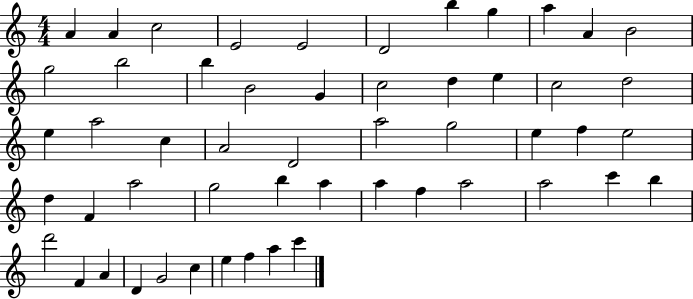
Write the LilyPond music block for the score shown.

{
  \clef treble
  \numericTimeSignature
  \time 4/4
  \key c \major
  a'4 a'4 c''2 | e'2 e'2 | d'2 b''4 g''4 | a''4 a'4 b'2 | \break g''2 b''2 | b''4 b'2 g'4 | c''2 d''4 e''4 | c''2 d''2 | \break e''4 a''2 c''4 | a'2 d'2 | a''2 g''2 | e''4 f''4 e''2 | \break d''4 f'4 a''2 | g''2 b''4 a''4 | a''4 f''4 a''2 | a''2 c'''4 b''4 | \break d'''2 f'4 a'4 | d'4 g'2 c''4 | e''4 f''4 a''4 c'''4 | \bar "|."
}